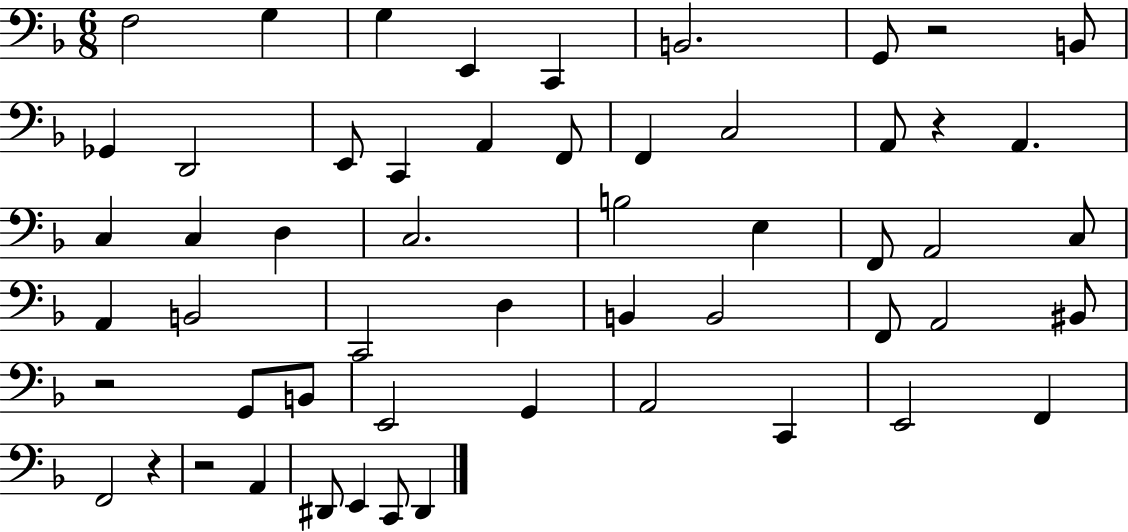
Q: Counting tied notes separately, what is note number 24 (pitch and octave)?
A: E3